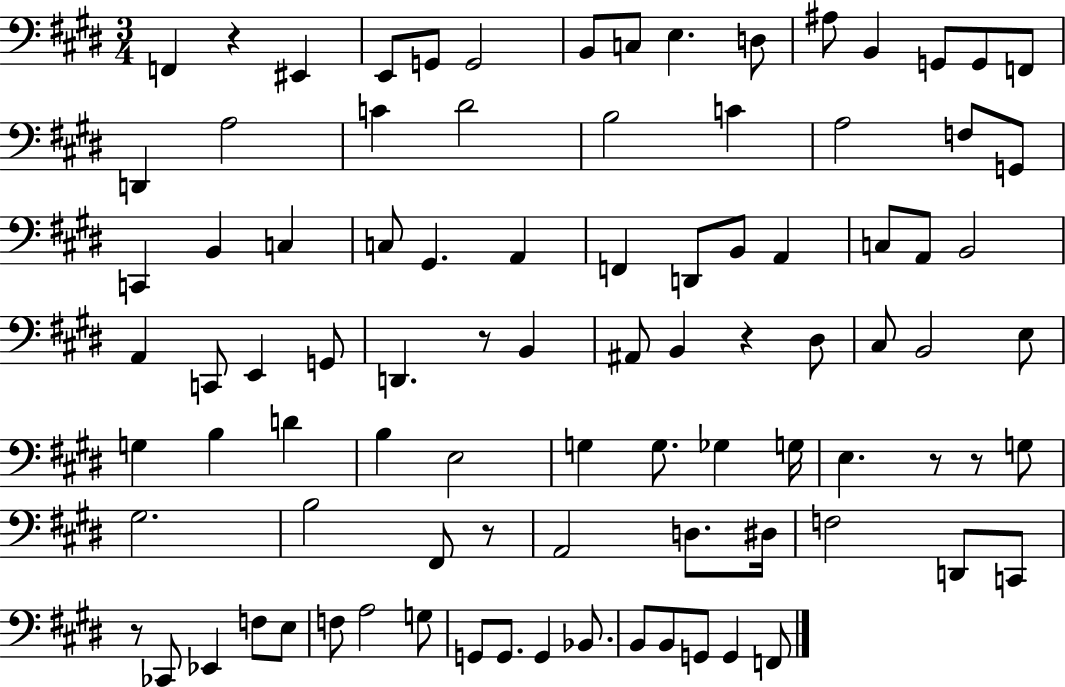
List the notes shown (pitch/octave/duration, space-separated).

F2/q R/q E#2/q E2/e G2/e G2/h B2/e C3/e E3/q. D3/e A#3/e B2/q G2/e G2/e F2/e D2/q A3/h C4/q D#4/h B3/h C4/q A3/h F3/e G2/e C2/q B2/q C3/q C3/e G#2/q. A2/q F2/q D2/e B2/e A2/q C3/e A2/e B2/h A2/q C2/e E2/q G2/e D2/q. R/e B2/q A#2/e B2/q R/q D#3/e C#3/e B2/h E3/e G3/q B3/q D4/q B3/q E3/h G3/q G3/e. Gb3/q G3/s E3/q. R/e R/e G3/e G#3/h. B3/h F#2/e R/e A2/h D3/e. D#3/s F3/h D2/e C2/e R/e Cb2/e Eb2/q F3/e E3/e F3/e A3/h G3/e G2/e G2/e. G2/q Bb2/e. B2/e B2/e G2/e G2/q F2/e